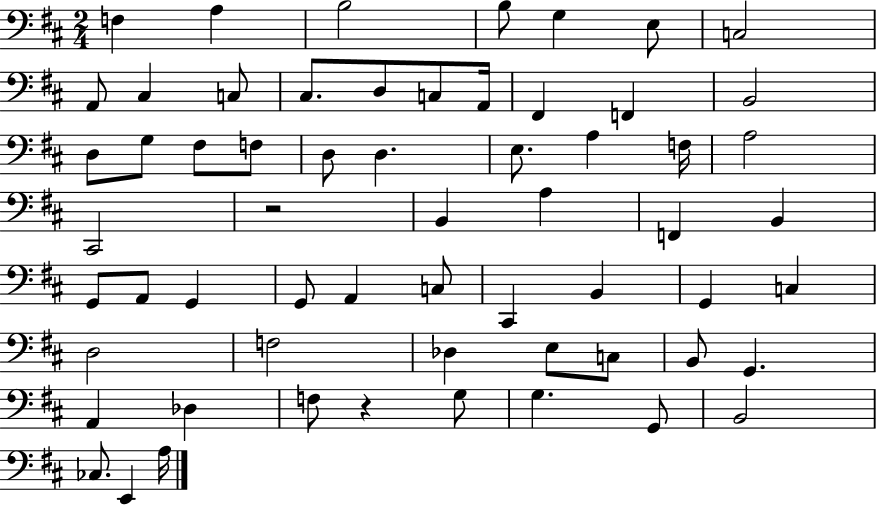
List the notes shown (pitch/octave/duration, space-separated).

F3/q A3/q B3/h B3/e G3/q E3/e C3/h A2/e C#3/q C3/e C#3/e. D3/e C3/e A2/s F#2/q F2/q B2/h D3/e G3/e F#3/e F3/e D3/e D3/q. E3/e. A3/q F3/s A3/h C#2/h R/h B2/q A3/q F2/q B2/q G2/e A2/e G2/q G2/e A2/q C3/e C#2/q B2/q G2/q C3/q D3/h F3/h Db3/q E3/e C3/e B2/e G2/q. A2/q Db3/q F3/e R/q G3/e G3/q. G2/e B2/h Cb3/e. E2/q A3/s